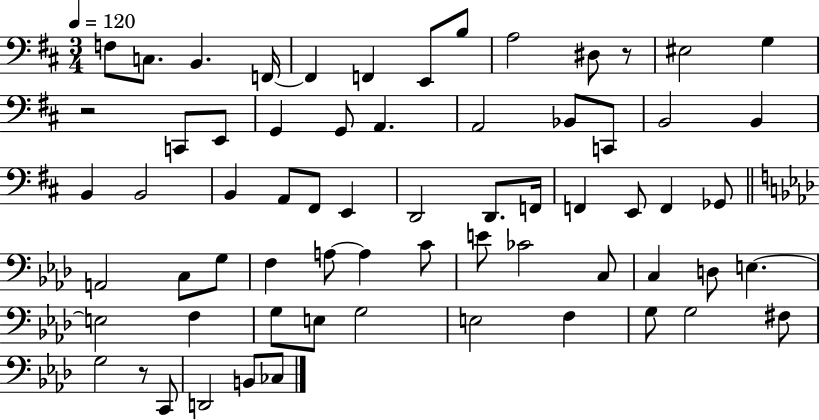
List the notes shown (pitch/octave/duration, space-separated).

F3/e C3/e. B2/q. F2/s F2/q F2/q E2/e B3/e A3/h D#3/e R/e E#3/h G3/q R/h C2/e E2/e G2/q G2/e A2/q. A2/h Bb2/e C2/e B2/h B2/q B2/q B2/h B2/q A2/e F#2/e E2/q D2/h D2/e. F2/s F2/q E2/e F2/q Gb2/e A2/h C3/e G3/e F3/q A3/e A3/q C4/e E4/e Cb4/h C3/e C3/q D3/e E3/q. E3/h F3/q G3/e E3/e G3/h E3/h F3/q G3/e G3/h F#3/e G3/h R/e C2/e D2/h B2/e Cb3/e